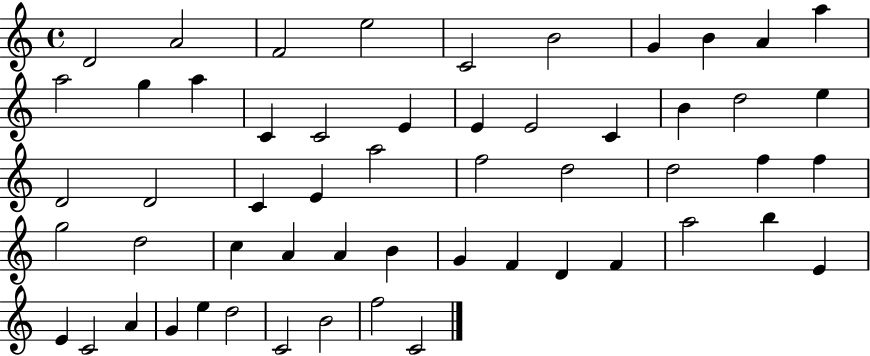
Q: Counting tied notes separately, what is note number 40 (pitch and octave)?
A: F4